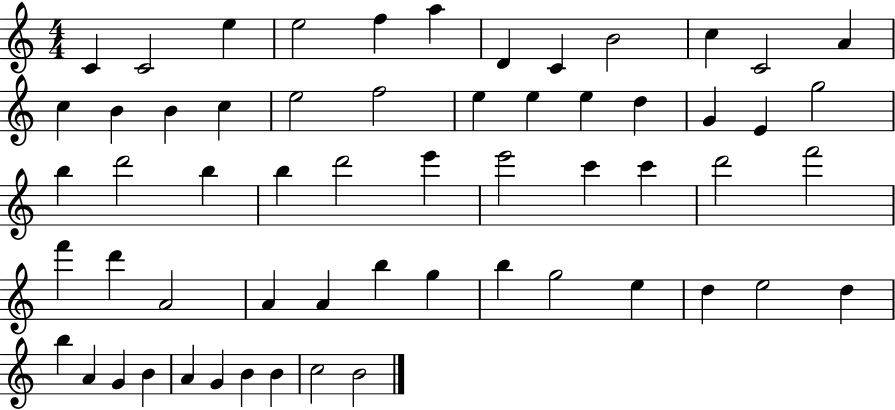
X:1
T:
M:4/4
L:1/8
K:C
C2 C4 e2 | e4 f2 a2 | D2 C2 B4 | c2 C4 A2 |
c2 B2 B2 c2 | e4 f4 | e2 e2 e2 d2 | G2 E2 g4 |
b2 d'4 b2 | b2 d'4 e'2 | e'4 c'2 c'2 | d'4 f'4 |
f'2 d'2 A4 | A2 A2 b2 g2 | b2 g4 e2 | d2 e4 d2 |
b2 A2 G2 B2 | A2 G2 B2 B2 | c4 B4 |]